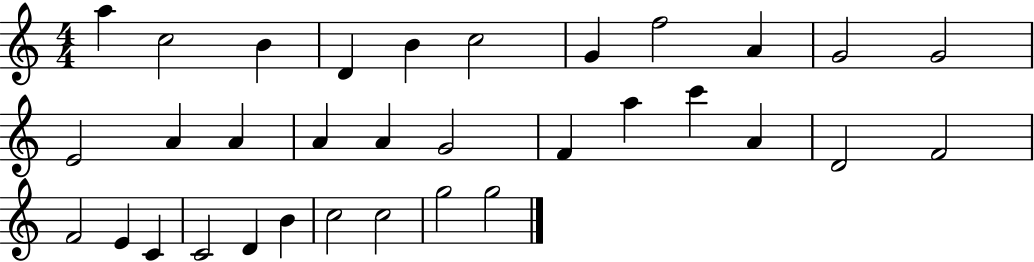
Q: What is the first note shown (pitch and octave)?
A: A5